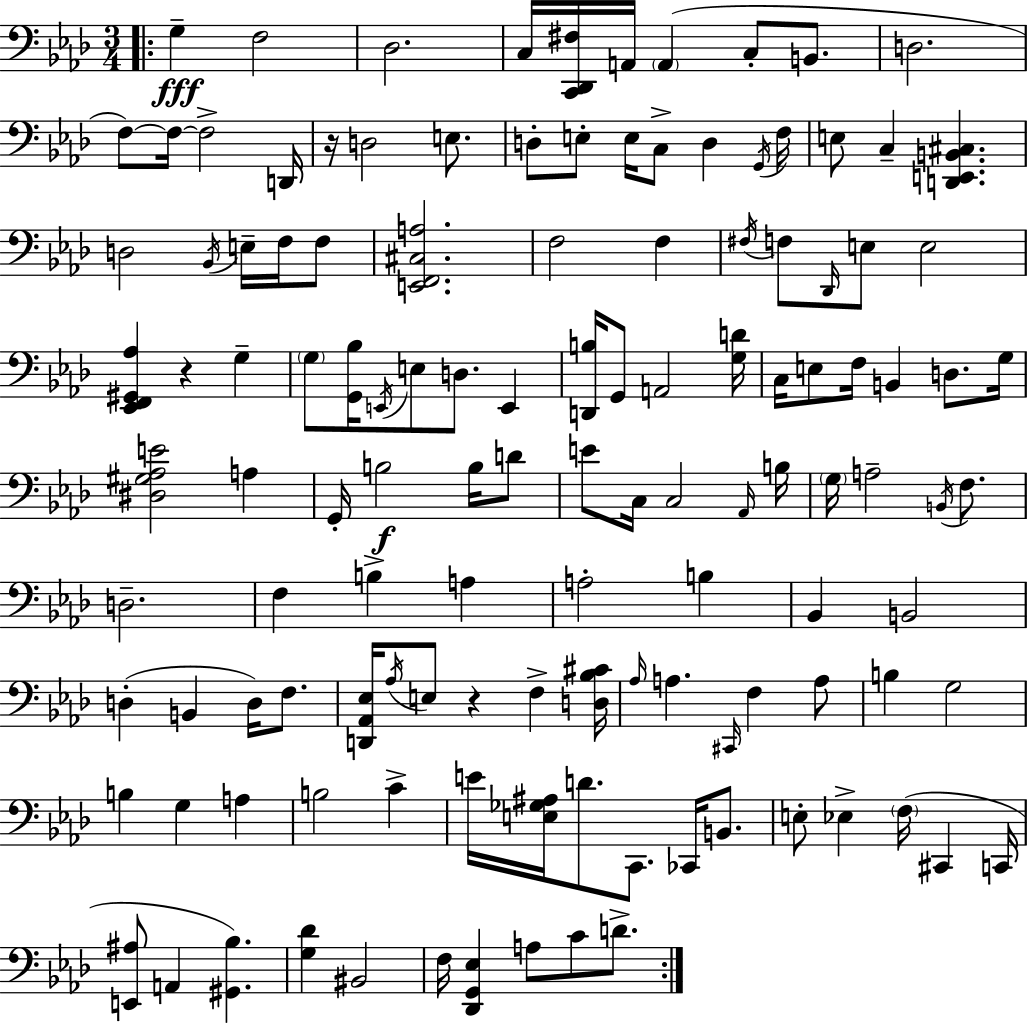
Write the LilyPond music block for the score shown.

{
  \clef bass
  \numericTimeSignature
  \time 3/4
  \key f \minor
  \repeat volta 2 { \bar ".|:" g4--\fff f2 | des2. | c16 <c, des, fis>16 a,16 \parenthesize a,4( c8-. b,8. | d2. | \break f8~) f16~ f2-> d,16 | r16 d2 e8. | d8-. e8-. e16 c8-> d4 \acciaccatura { g,16 } f16 | e8 c4-- <d, e, b, cis>4. | \break d2 \acciaccatura { bes,16 } e16-- f16 f8 | <e, f, cis a>2. | f2 f4 | \acciaccatura { fis16 } f8 \grace { des,16 } e8 e2 | \break <ees, f, gis, aes>4 r4 g4-- | \parenthesize g8 <g, bes>16 \acciaccatura { e,16 } e8 d8. e,4 | <d, b>16 g,8 a,2 <g d'>16 | c16 e8 f16 b,4 d8. g16 | \break <dis gis aes e'>2 a4 | g,16-. b2\f b16 d'8 | e'8 c16 c2 \grace { aes,16 } b16 | \parenthesize g16 a2-- \acciaccatura { b,16 } f8. | \break d2.-- | f4 b4-> a4 | a2-. b4 | bes,4 b,2 | \break d4-.( b,4 d16) f8. | <d, aes, ees>16 \acciaccatura { aes16 } e8 r4 f4-> <d bes cis'>16 | \grace { aes16 } a4. \grace { cis,16 } f4 a8 | b4 g2 | \break b4 g4 a4 | b2 c'4-> | e'16 <e ges ais>16 d'8. c,8. ces,16 b,8. | e8-. ees4-> \parenthesize f16( cis,4 c,16 | \break <e, ais>8 a,4 <gis, bes>4.) | <g des'>4 bis,2 | f16 <des, g, ees>4 a8 c'8 d'8.-> | }
}